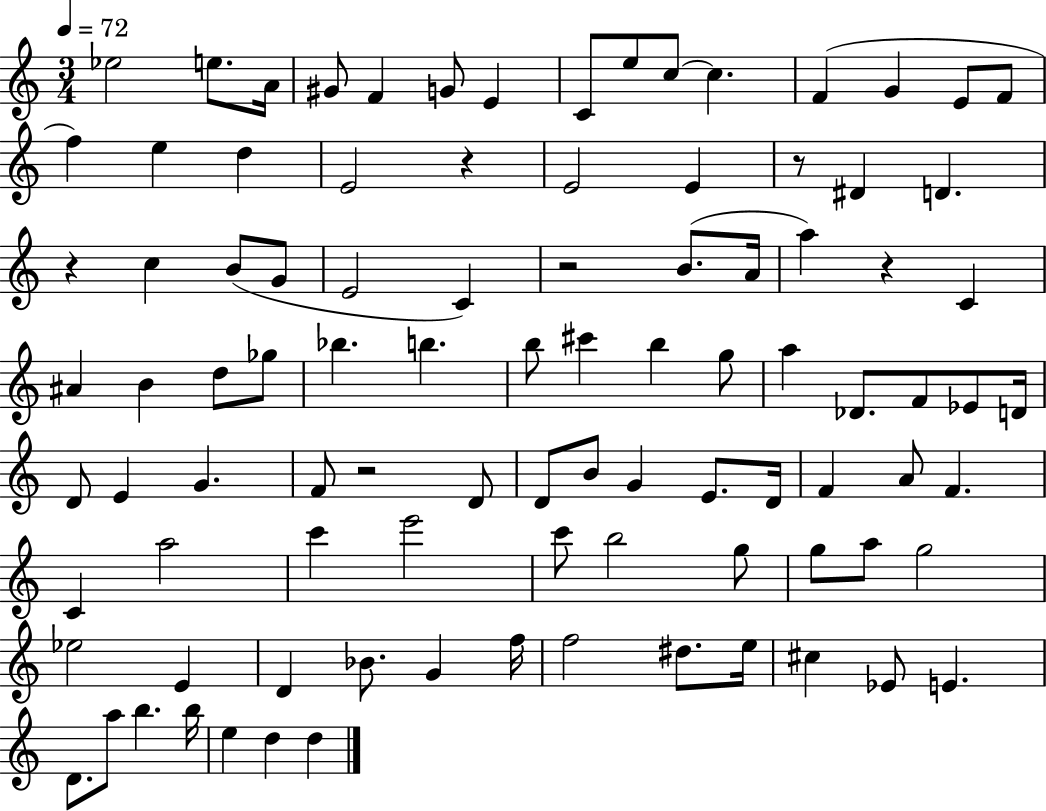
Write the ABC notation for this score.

X:1
T:
M:3/4
L:1/8
Q:1/4=72
K:C
_e4 =e3/2 A/2 | ^G F2 =G E2 | C e c- c3 | (F2 G2 E F |
f2) e2 d2 | E4 z2 | E4 E2 | z ^D2 =D3 |
z2 c2 (B G | E4 C2) | z4 (B3/2 A/2 | a2) z2 C2 |
^A2 B2 d _g | _b3 =b3 | b ^c'2 b2 g | a2 _D3/2 F _E =D/2 |
D E2 G3 | F z4 D | D B G2 E3/2 D/2 | F2 A F3 |
C2 a4 | c'2 e'4 | c' b4 g | g a g4 |
_e4 =E2 | D2 _B3/2 G2 f/2 | f4 ^d3/2 e/2 | ^c2 _E =E3 |
D3/2 a b3 b/2 | e2 d2 d2 |]